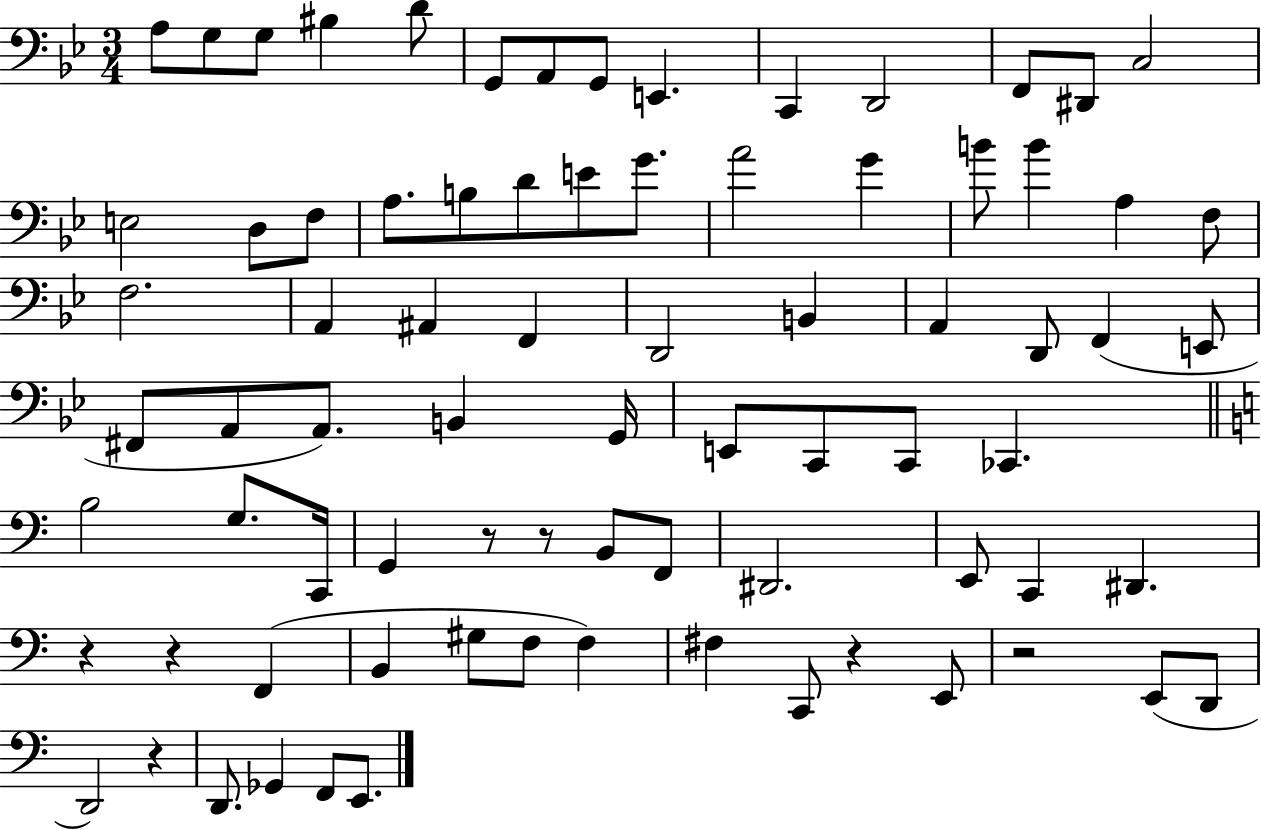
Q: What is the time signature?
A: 3/4